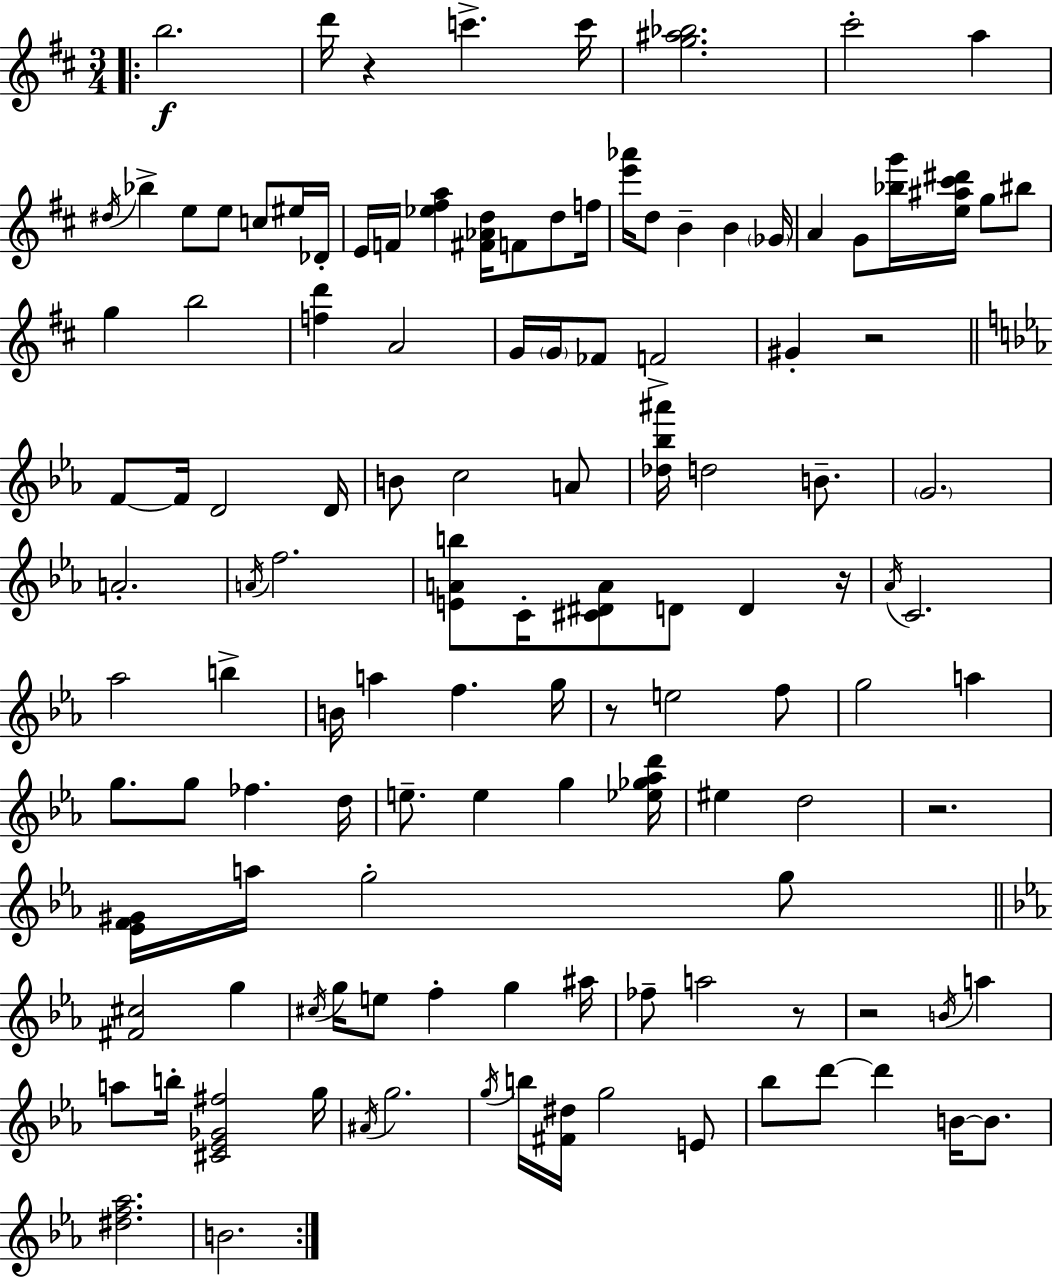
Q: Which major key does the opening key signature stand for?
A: D major